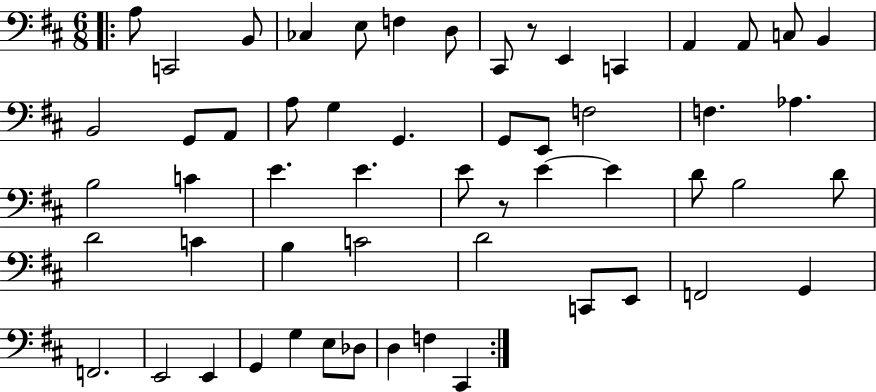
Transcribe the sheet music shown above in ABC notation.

X:1
T:
M:6/8
L:1/8
K:D clef=bass
|: A, =C,,4 B,, | _C,2 E, =F,2 D, | C,, z E,,2 =C,,2 | A,,2 A,, =C, B,,2 |
B,,4 G,, A,, | A, G,2 G,,3 | G,, E,, =F,4 | =F,3 _A,3 |
B,4 =C2 | E3 E3 | E z E2- E2 | D B,4 D |
D4 =C2 | B,2 =C4 | D4 =C,, E,, | =F,,4 G,,2 |
=F,,6 | E,,4 E,,2 | G,,2 G,2 E, _D, | D,2 =F,2 C,,2 :|